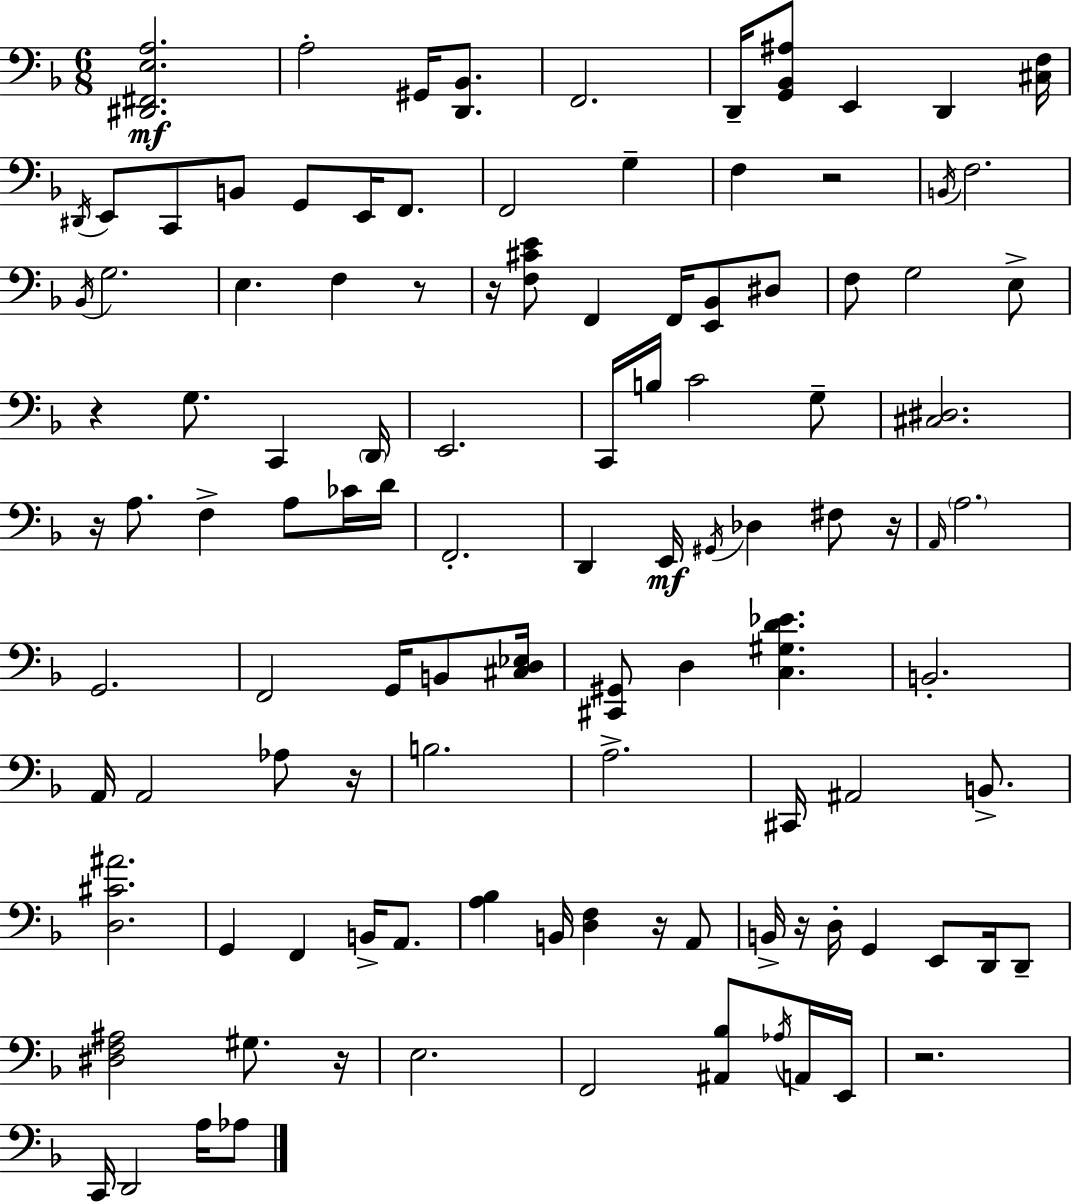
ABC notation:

X:1
T:
M:6/8
L:1/8
K:Dm clef=bass
!mf![^D,,^F,,E,A,]6 | .A,4 ^G,,/2 [D,,B,,]3/2 | F,,6 | !tenuto!D,,/2 [G,,B,,^A,] E,,2 D,,2 [^C,F,]/2 |
{/^D,,/2} E,, C,, =B,, G,, E,,/2 F,,3/2 | F,,4 !tenuto!G,2 | F,2 z4 | {/=B,,/2} F,6 |
{/B,,/2} G,6 | E,3 F,2 z | z/2 [F,^CE] F,,2 F,,/2 [E,,B,,] ^D, | F, G,4 !accent!E, |
z2 G,3/2 C,,2 D,,/2 | E,,6 | C,,/2 =B,/2 C4 !tenuto!G, | [^C,^D,]6 |
z/2 A,3/2 !accent!F,2 A, _C/2 D/2 | .F,,6 | D,,2 !mf!E,,/2 {/^G,,/2} _D,2 ^F, z/2 | {A,,/2} A,6 |
G,,6 | F,,4 G,,/2 =B,, [^C,D,_E,]/2 | [^C,,^G,,] D,2 [=C,^G,D_E]3 | .=B,,6 |
A,,/2 A,,4 _A, z/2 | =B,6 | !accent!A,6 | ^C,,/2 ^A,,4 !accent!=B,,3/2 |
[D,^C^A]6 | G,,2 F,,2 !accent!=B,,/2 A,,3/2 | [A,B,]2 =B,,/2 [D,F,]2 z/2 A,, | !accent!=B,,/2 z/2 .D,/2 G,,2 E,, D,,/2 !tenuto!D,, |
[^D,F,^A,]4 ^G,3/2 z/2 | E,6 | F,,4 [^A,,B,] {/_A,/2} =A,,/2 E,,/2 | z6 |
C,,/2 D,,4 A,/2 _A, |]